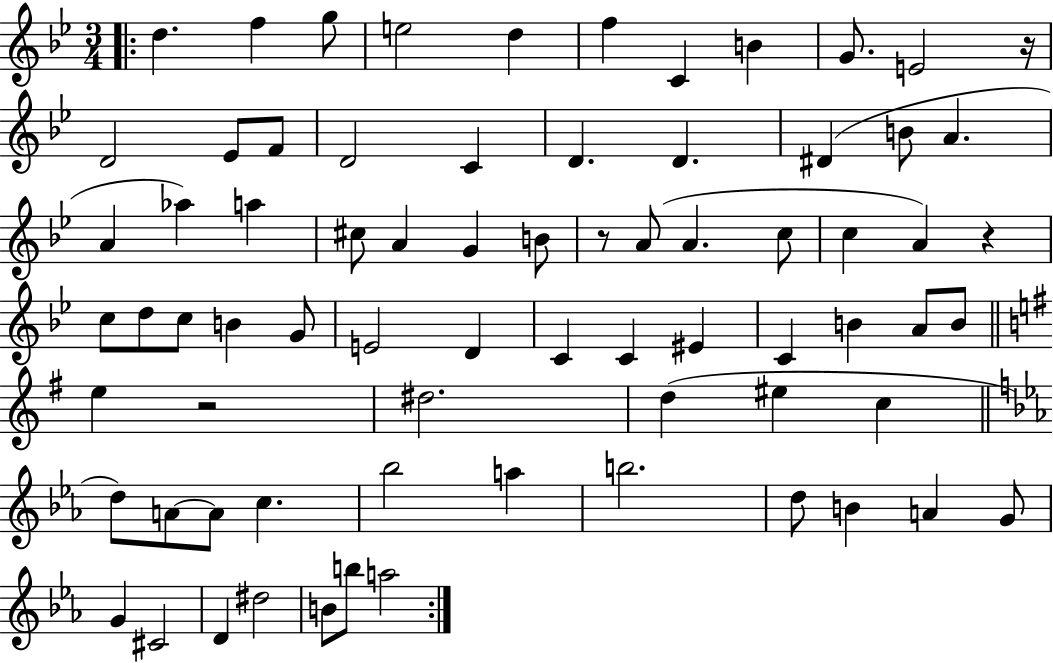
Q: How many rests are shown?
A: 4